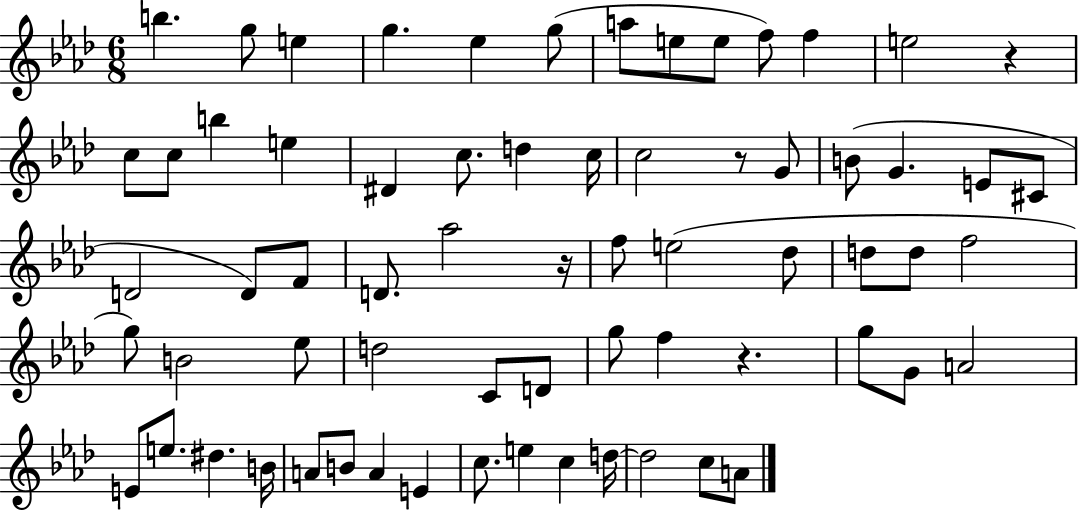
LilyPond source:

{
  \clef treble
  \numericTimeSignature
  \time 6/8
  \key aes \major
  b''4. g''8 e''4 | g''4. ees''4 g''8( | a''8 e''8 e''8 f''8) f''4 | e''2 r4 | \break c''8 c''8 b''4 e''4 | dis'4 c''8. d''4 c''16 | c''2 r8 g'8 | b'8( g'4. e'8 cis'8 | \break d'2 d'8) f'8 | d'8. aes''2 r16 | f''8 e''2( des''8 | d''8 d''8 f''2 | \break g''8) b'2 ees''8 | d''2 c'8 d'8 | g''8 f''4 r4. | g''8 g'8 a'2 | \break e'8 e''8. dis''4. b'16 | a'8 b'8 a'4 e'4 | c''8. e''4 c''4 d''16~ | d''2 c''8 a'8 | \break \bar "|."
}